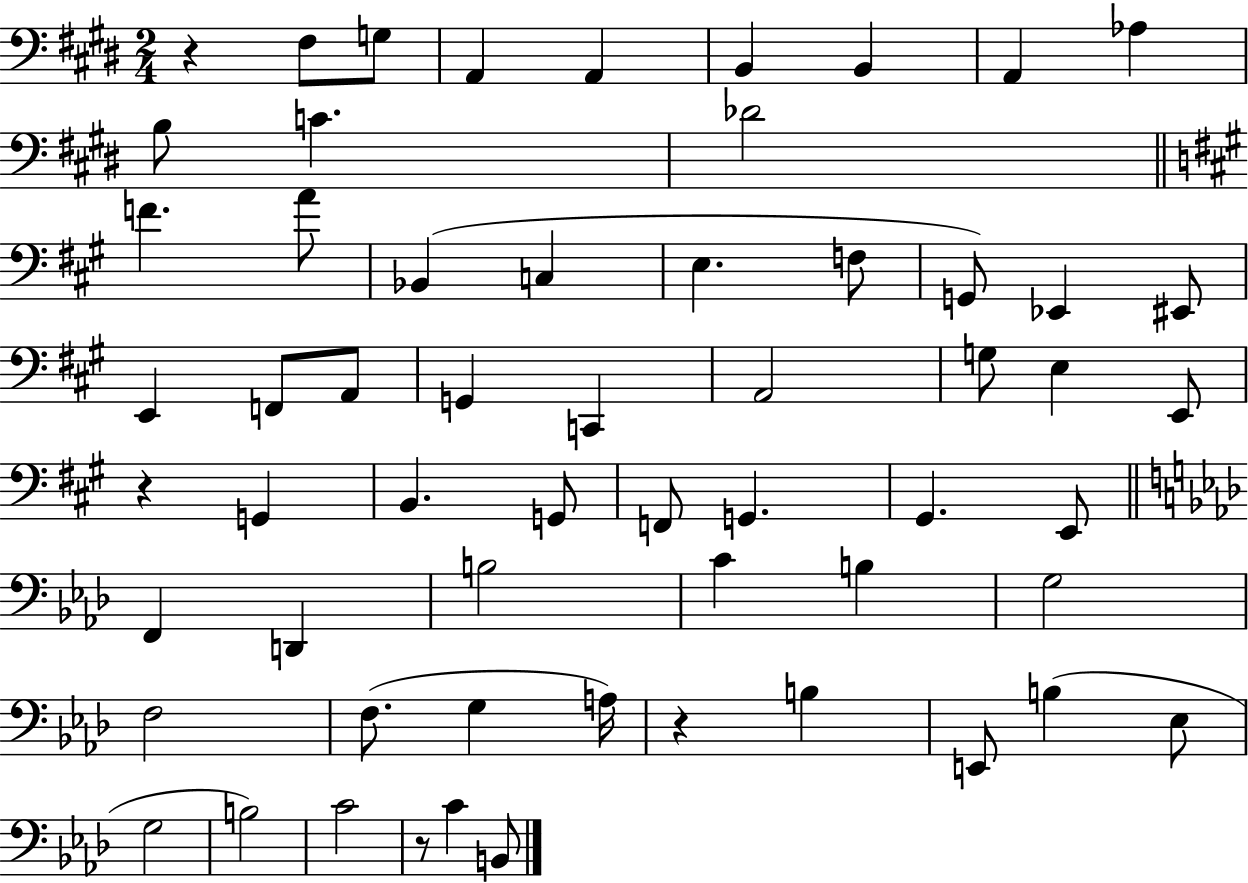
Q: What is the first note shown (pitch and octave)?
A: F#3